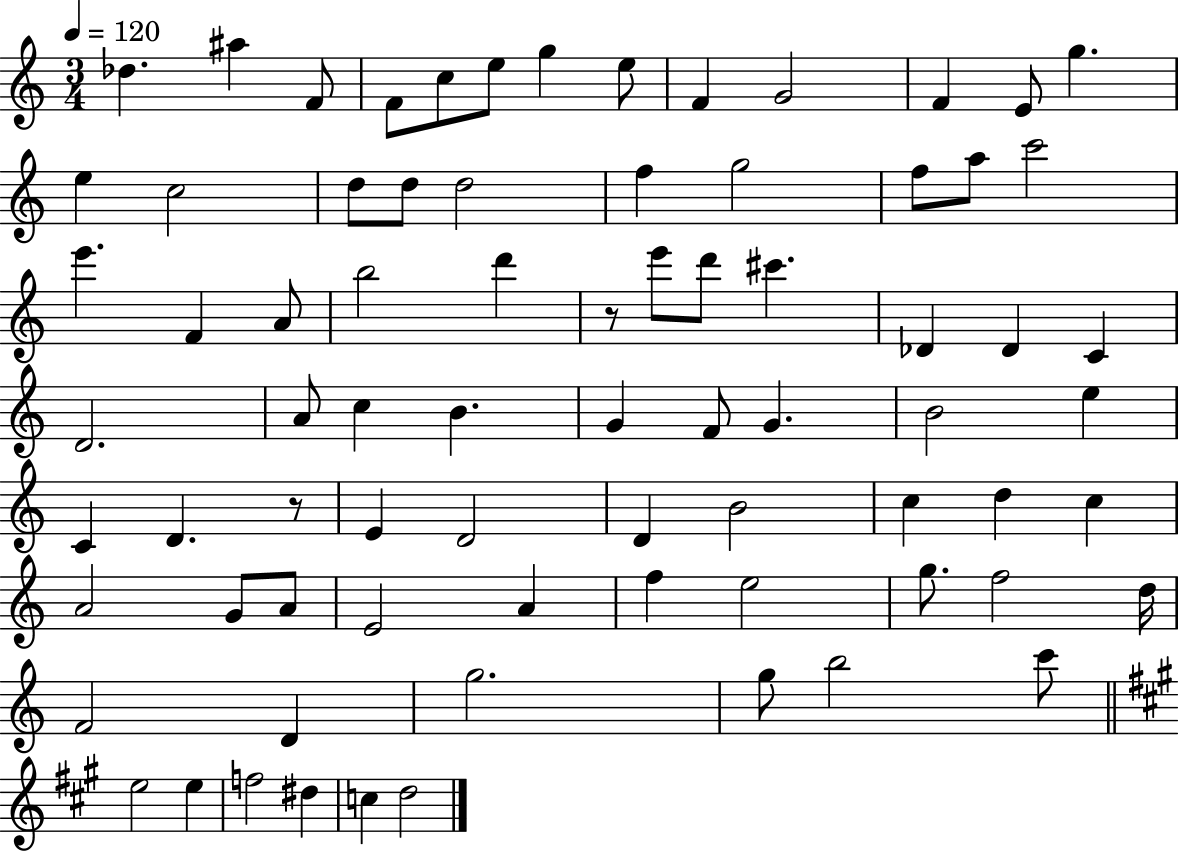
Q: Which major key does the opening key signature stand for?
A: C major